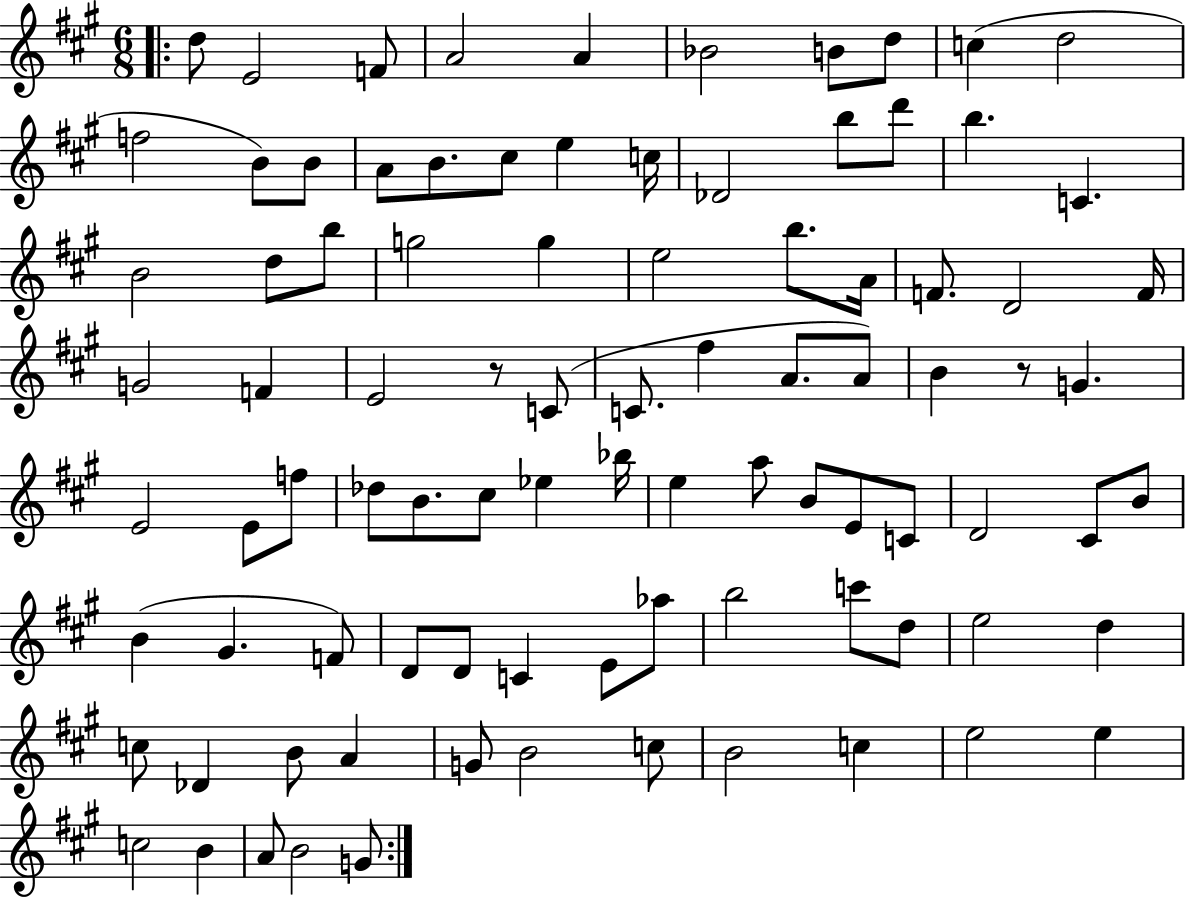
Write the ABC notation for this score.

X:1
T:
M:6/8
L:1/8
K:A
|: d E4 =F | A4 A2 | _B4 =B d | (=c2 d4 |
=f4 B) B | A B3/2 c e2 =c/2 | _D4 b =d' | b3 =C3 |
B4 d b | =g4 =g2 | e4 b3/2 A/2 | =F3/2 D4 =F/2 |
=G4 =F2 | E4 z (=C | =C3/2 f2 A3/2 A) | B2 z =G3 |
E4 E =f | _d B3/2 c _e2 _b/2 | e2 a B E =C | D4 C B |
(B2 G3 =F) | D D =C2 E _a | b4 =c' d | e4 d2 |
=c _D2 B A2 | =G B4 =c | B4 =c2 | e4 e2 |
=c4 B2 | A B4 =G :|